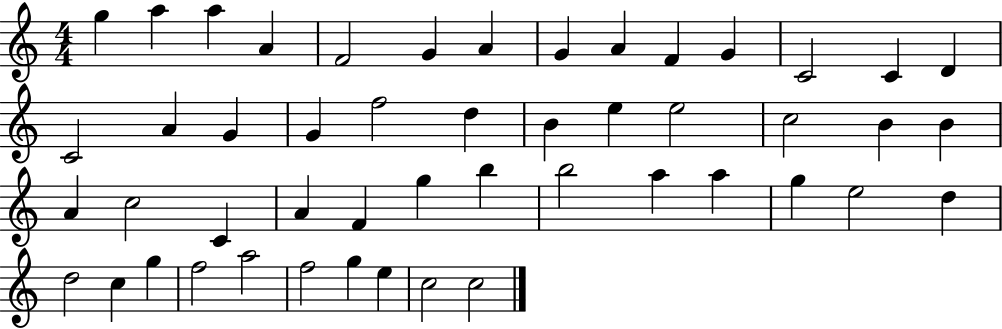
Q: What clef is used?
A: treble